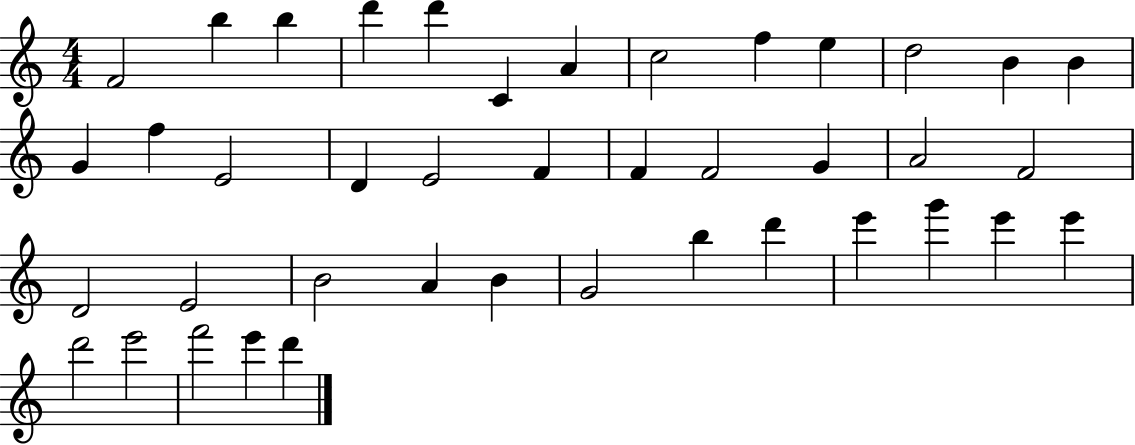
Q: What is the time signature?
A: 4/4